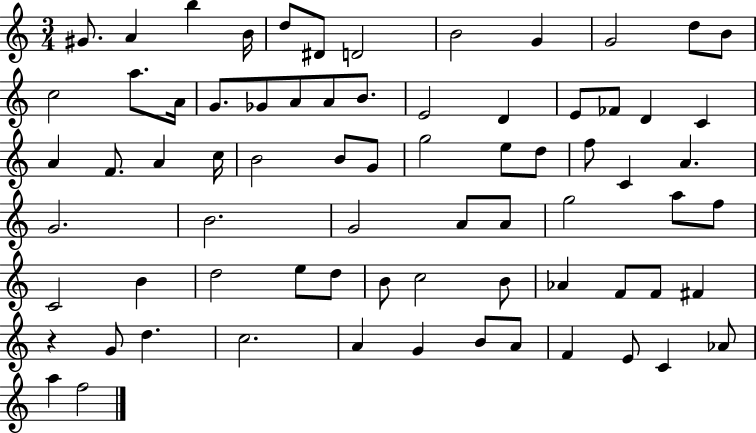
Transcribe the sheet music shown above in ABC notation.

X:1
T:
M:3/4
L:1/8
K:C
^G3/2 A2 b2 B/2 | d ^D =D4 | B4 G2 | G4 d B |
c4 a3/2 A/2 | G3/2 _G A A B3/2 | E4 D2 | E _F D2 C2 |
A2 F3/2 A2 c/2 | B4 B G | g4 e d | f C2 A3 |
G6 | B6 | G4 A A | g4 a f |
C4 B2 | d4 e d | B c4 B | _A2 F F ^F2 |
z2 G d3 | c6 | A2 G2 B A | F2 E C2 _A |
a2 f4 |]